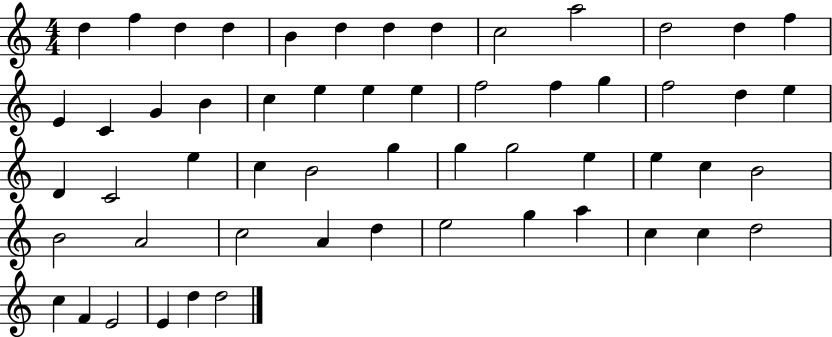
X:1
T:
M:4/4
L:1/8
K:C
d2 f2 d2 d2 | B2 d2 d2 d2 | c4 a4 | d4 d2 f2 |
E2 C2 G2 B2 | c2 e2 e2 e2 | f4 f2 g2 | f4 d2 e2 |
D2 C4 e2 | c2 B4 g2 | g2 g4 e2 | e2 c2 B4 |
B4 A4 | c4 A2 d2 | e4 g2 a2 | c2 c2 d4 |
c2 F2 E4 | E2 d2 d4 |]